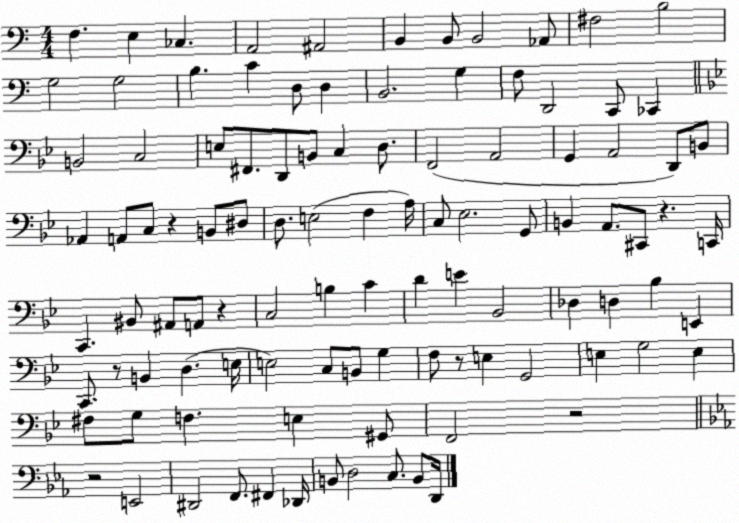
X:1
T:
M:4/4
L:1/8
K:C clef=bass
F,3 E,2 _C,3 | A,,4 ^A,,4 | B,,2 B,, B,,4 _A,, | ^F,4 B,4 |
G,4 G,4 | B,3 C2 D, D,2 | B,,6 G,2 | F, D,,4 C,, _C,,2 ||
K:Gm clef=bass
=B,,4 C,4 | =E, ^F,,3/2 D,, =B,, C,2 D,3/2 | (F,,4 A,,4 | G,,2 A,,4 D,,) =B,, |
_A,,2 =A,, C, z2 =B,, ^D, | D,3/2 (=E,4 F,2 A,/2) | C, E,6 G,, | =B,,2 A,,3/2 ^C,, z3 =C,,/2 |
C,,3 ^B,, ^A,, =A,, z2 | C,4 =B,2 C2 | D2 =E2 B,,4 | _D,2 =D,2 B,2 =E,,2 |
C,,3/2 z =B,,2 (D,3 =E,/2 | =E,4) C, =B,, G,2 | F, z =E,2 G,,4 | =E,2 G,4 =E,2 |
^F, G, =F,3 =E,2 ^G,, | F,,4 z4 ||
K:Eb clef=bass
z4 =E,,4 | ^D,,4 F,,3/2 ^F,,2 _D,,/2 | =B,, D,4 C,3/2 =B,, D,,/2 |]